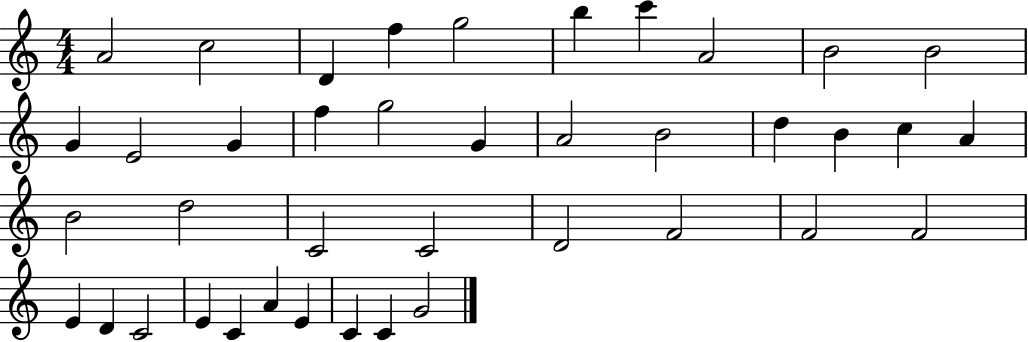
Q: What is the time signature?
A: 4/4